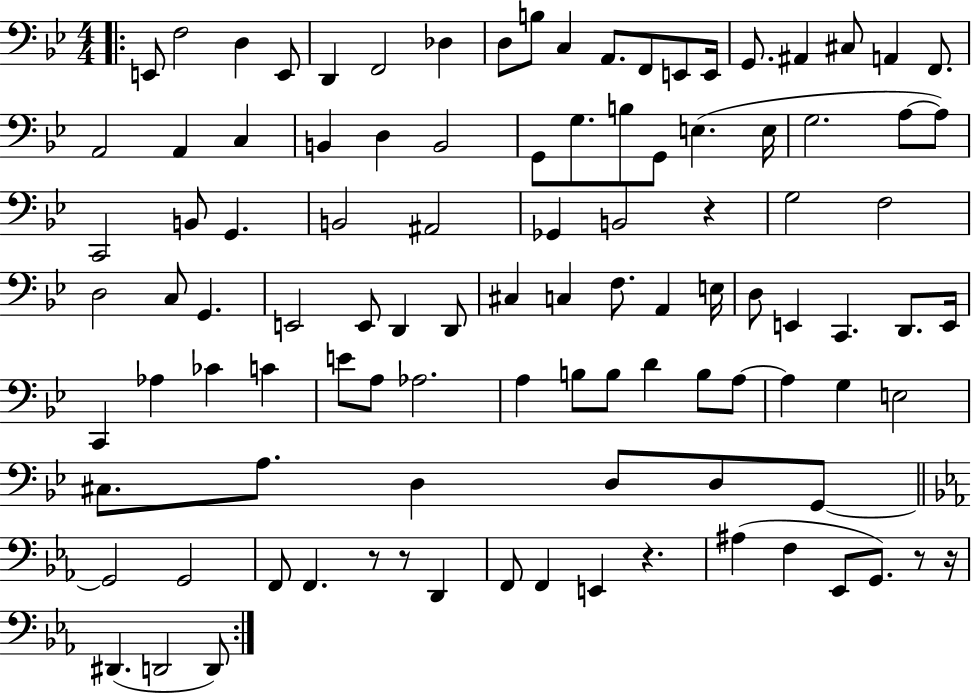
X:1
T:
M:4/4
L:1/8
K:Bb clef=bass
|: =E,, F,4 D,2 =E,, | D,,2 F,,4 _D,2 | D, =B, C,2 A,,3/2 F,, =E,, =E,,/2 | G,,3/2 ^A,,2 ^C, =A,,2 F,,3/2 |
A,,4 A,,2 C,2 | =B,,2 D,2 =B,,4 | G,, G,3/2 =B, G,, (=E,3 =E,/2 | G,6 A,- A,) |
C,,4 =B,, G,,3 | =B,,4 ^A,,4 | _G,,2 =B,,4 z2 | G,4 F,4 |
D,4 C, G,,3 | =E,,4 =E,, D,,2 D,, | ^C,2 =C,2 F,3/2 A,,2 =E,/2 | D, =E,,2 C,,3 D,,3/2 =E,,/2 |
C,,2 _A,2 _C2 =C2 | =E A, _A,6 | A,2 =B, =B, D2 =B, A,- | A,2 G,2 =E,4 |
^C,3/2 A,3/2 D,2 D, D, G,,- ||
K:Eb clef=bass
G,,4 G,,4 | F,, F,,3 z z D,,2 | F,, F,,2 =E,,2 z3 | (^A,2 F,2 E,, G,,3/2) z z/2 |
(^D,,3 =D,,4 =D,,) :|